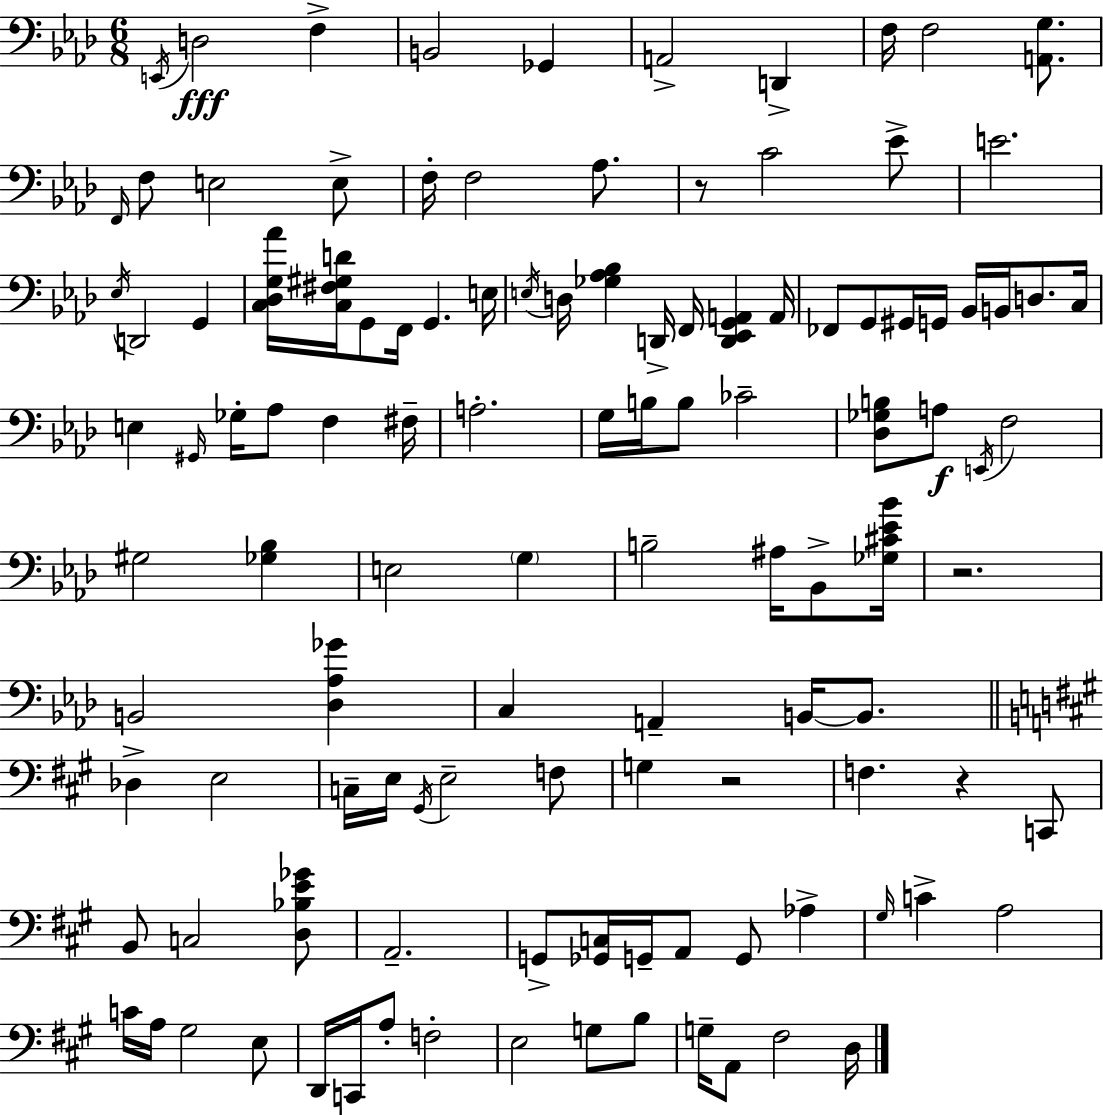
{
  \clef bass
  \numericTimeSignature
  \time 6/8
  \key f \minor
  \acciaccatura { e,16 }\fff d2 f4-> | b,2 ges,4 | a,2-> d,4-> | f16 f2 <a, g>8. | \break \grace { f,16 } f8 e2 e8-> | f16-. f2 aes8. | r8 c'2 ees'8-> | e'2. | \break \acciaccatura { ees16 } d,2 g,4 | <c des g aes'>16 <c fis gis d'>16 g,8 f,16 g,4. e16 | \acciaccatura { e16 } d16 <ges aes bes>4 d,16-> f,16 <d, ees, g, a,>4 a,16 | fes,8 g,8 gis,16 g,16 bes,16 b,16 d8. c16 | \break e4 \grace { gis,16 } ges16-. aes8 f4 fis16-- | a2.-. | g16 b16 b8 ces'2-- | <des ges b>8 a8\f \acciaccatura { e,16 } f2 | \break gis2 <ges bes>4 | e2 \parenthesize g4 | b2-- ais16 bes,8-> <ges cis' ees' bes'>16 | r2. | \break b,2 <des aes ges'>4 | c4 a,4-- b,16~ b,8. | \bar "||" \break \key a \major des4-> e2 | c16-- e16 \acciaccatura { gis,16 } e2-- f8 | g4 r2 | f4. r4 c,8 | \break b,8 c2 <d bes e' ges'>8 | a,2.-- | g,8-> <ges, c>16 g,16-- a,8 g,8 aes4-> | \grace { gis16 } c'4-> a2 | \break c'16 a16 gis2 e8 | d,16 c,16 a8-. f2-. | e2 g8 b8 | g16-- a,8 fis2 d16 | \break \bar "|."
}